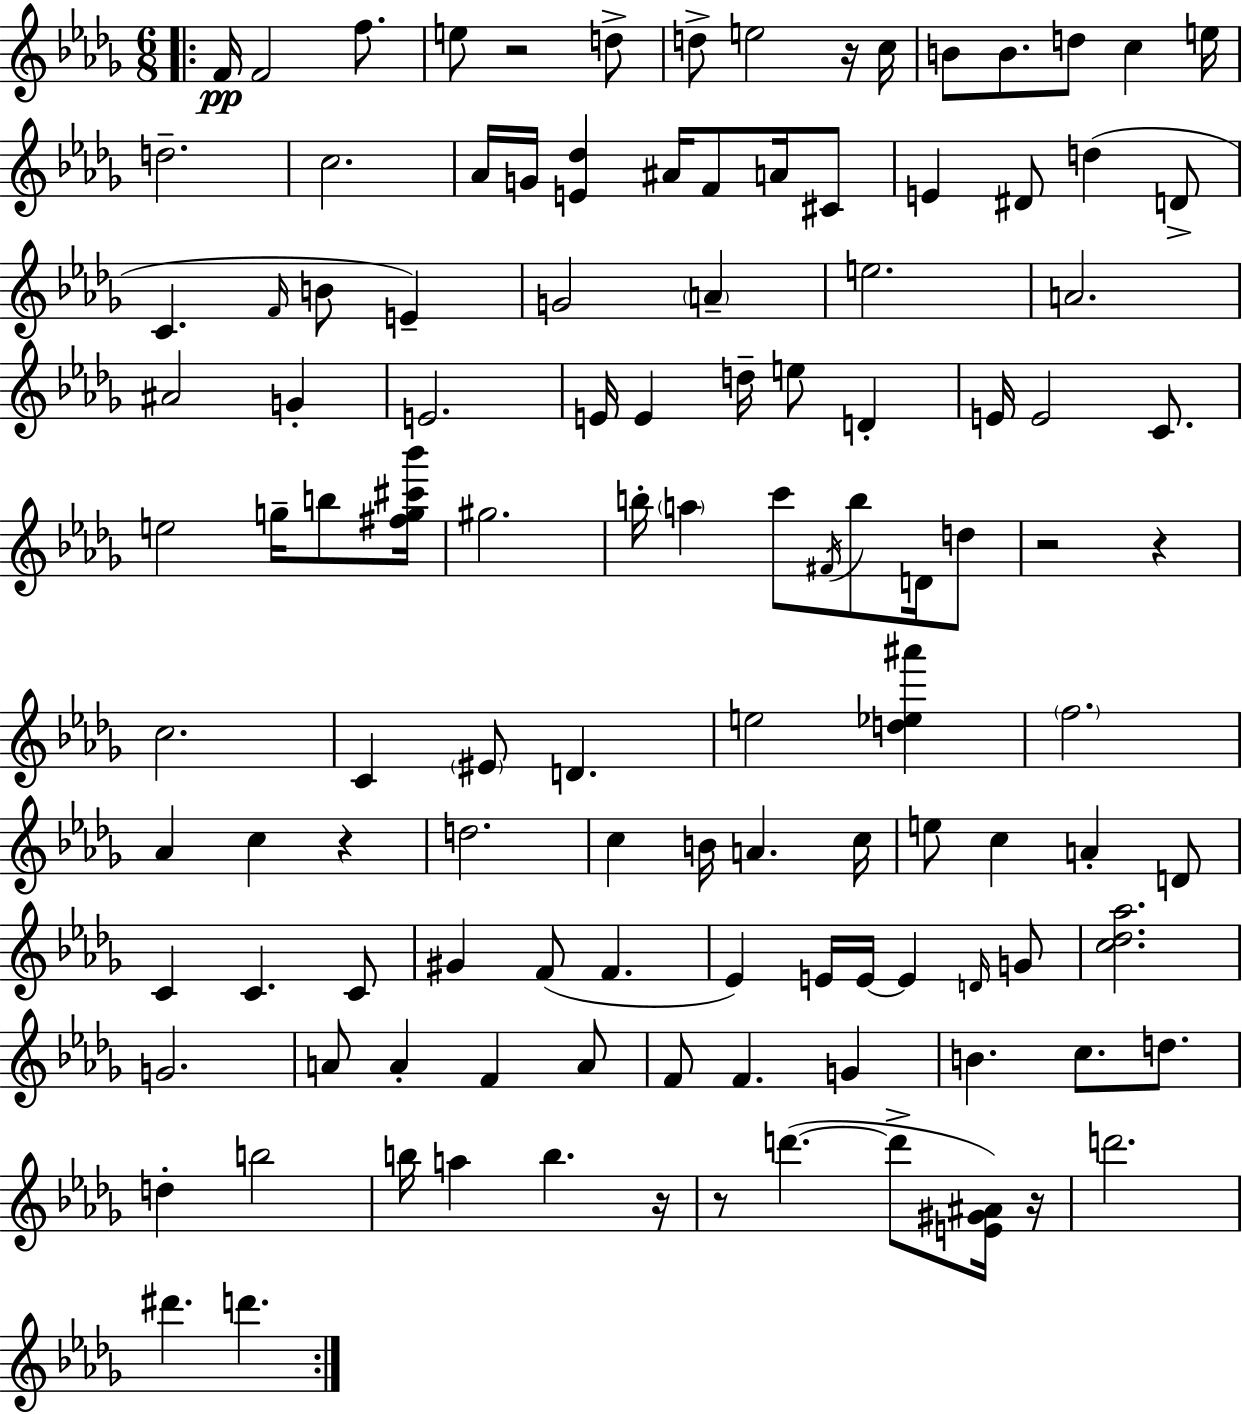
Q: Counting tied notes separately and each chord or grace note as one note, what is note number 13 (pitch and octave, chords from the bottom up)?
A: E5